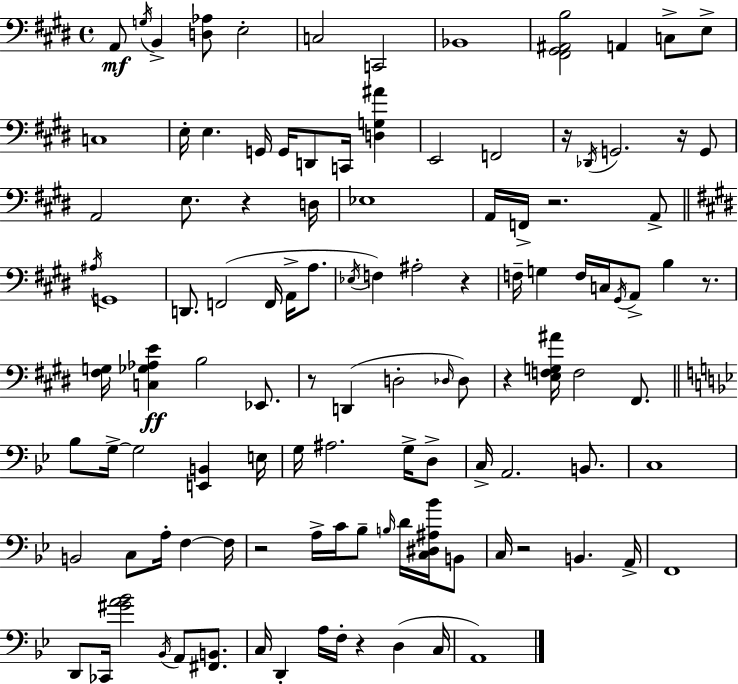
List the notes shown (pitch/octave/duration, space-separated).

A2/e {G3/s} B2/q [D3,Ab3]/e E3/h C3/h C2/h Bb2/w [F#2,G#2,A#2,B3]/h A2/q C3/e E3/e C3/w E3/s E3/q. G2/s G2/s D2/e C2/s [D3,G3,A#4]/q E2/h F2/h R/s {Db2/s} G2/h. R/s G2/e A2/h E3/e. R/q D3/s Eb3/w A2/s F2/s R/h. A2/e {A#3/s} G2/w D2/e. F2/h F2/s A2/s A3/e. {Eb3/s} F3/q A#3/h R/q F3/s G3/q F3/s C3/s {G#2/s} A2/e B3/q R/e. [F#3,G3]/s [C3,Gb3,Ab3,E4]/q B3/h Eb2/e. R/e D2/q D3/h {Db3/s} Db3/e R/q [E3,F3,G3,A#4]/s F3/h F#2/e. Bb3/e G3/s G3/h [E2,B2]/q E3/s G3/s A#3/h. G3/s D3/e C3/s A2/h. B2/e. C3/w B2/h C3/e A3/s F3/q F3/s R/h A3/s C4/s Bb3/e {B3/s} D4/s [C3,D#3,A#3,Bb4]/s B2/e C3/s R/h B2/q. A2/s F2/w D2/e Cb2/s [G#4,A4,Bb4]/h {Bb2/s} A2/e [F#2,B2]/e. C3/s D2/q A3/s F3/s R/q D3/q C3/s A2/w